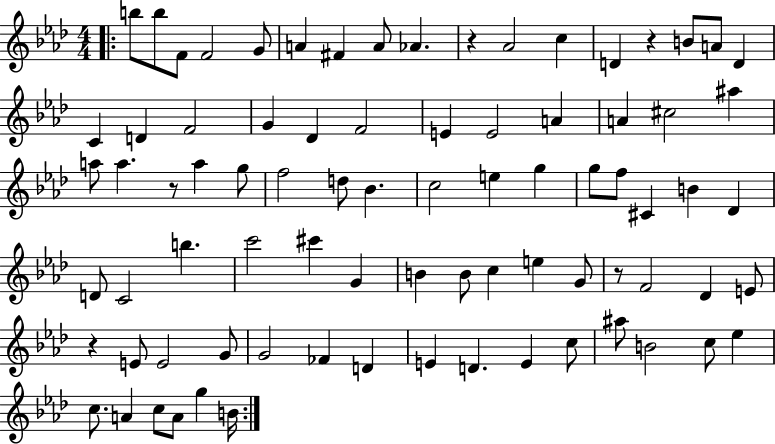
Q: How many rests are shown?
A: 5